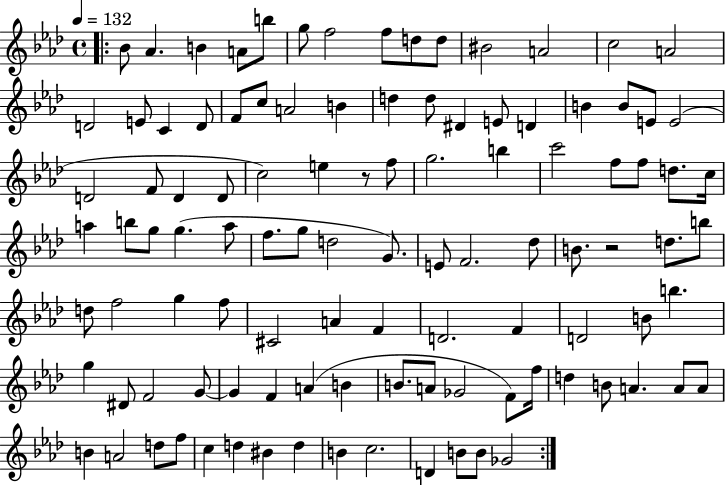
Bb4/e Ab4/q. B4/q A4/e B5/e G5/e F5/h F5/e D5/e D5/e B#4/h A4/h C5/h A4/h D4/h E4/e C4/q D4/e F4/e C5/e A4/h B4/q D5/q D5/e D#4/q E4/e D4/q B4/q B4/e E4/e E4/h D4/h F4/e D4/q D4/e C5/h E5/q R/e F5/e G5/h. B5/q C6/h F5/e F5/e D5/e. C5/s A5/q B5/e G5/e G5/q. A5/e F5/e. G5/e D5/h G4/e. E4/e F4/h. Db5/e B4/e. R/h D5/e. B5/e D5/e F5/h G5/q F5/e C#4/h A4/q F4/q D4/h. F4/q D4/h B4/e B5/q. G5/q D#4/e F4/h G4/e G4/q F4/q A4/q B4/q B4/e. A4/e Gb4/h F4/e F5/s D5/q B4/e A4/q. A4/e A4/e B4/q A4/h D5/e F5/e C5/q D5/q B#4/q D5/q B4/q C5/h. D4/q B4/e B4/e Gb4/h